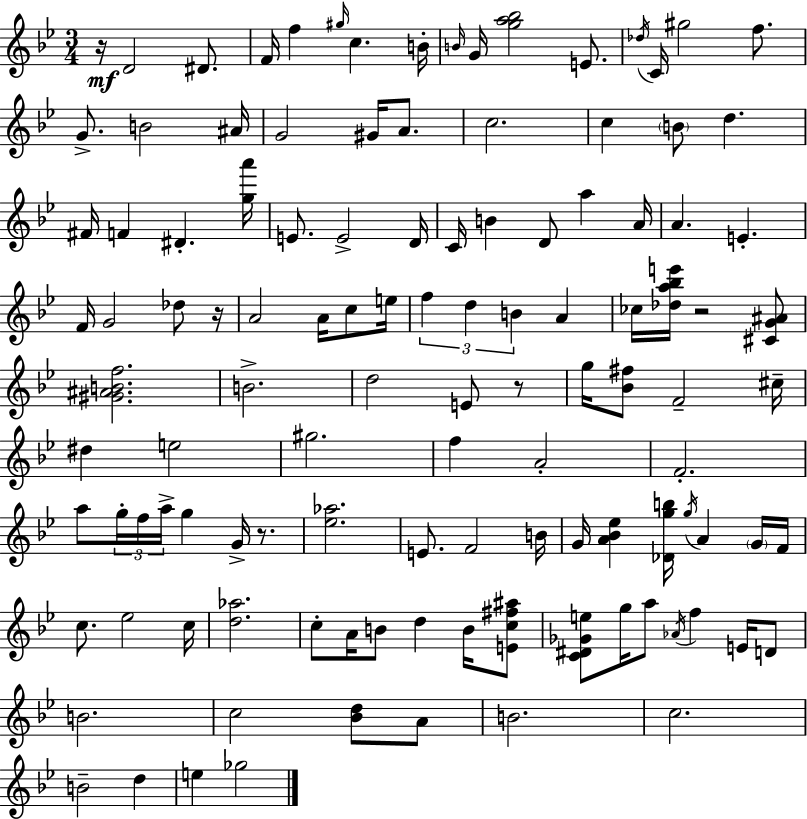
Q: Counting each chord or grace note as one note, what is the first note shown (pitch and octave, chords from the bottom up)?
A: D4